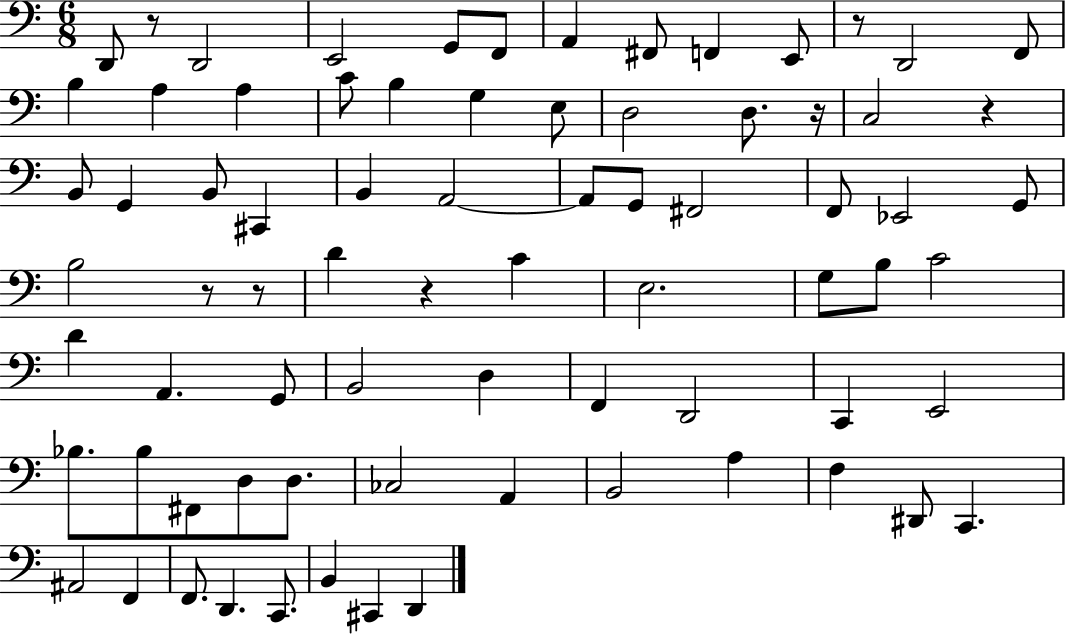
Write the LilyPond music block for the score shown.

{
  \clef bass
  \numericTimeSignature
  \time 6/8
  \key c \major
  d,8 r8 d,2 | e,2 g,8 f,8 | a,4 fis,8 f,4 e,8 | r8 d,2 f,8 | \break b4 a4 a4 | c'8 b4 g4 e8 | d2 d8. r16 | c2 r4 | \break b,8 g,4 b,8 cis,4 | b,4 a,2~ | a,8 g,8 fis,2 | f,8 ees,2 g,8 | \break b2 r8 r8 | d'4 r4 c'4 | e2. | g8 b8 c'2 | \break d'4 a,4. g,8 | b,2 d4 | f,4 d,2 | c,4 e,2 | \break bes8. bes8 fis,8 d8 d8. | ces2 a,4 | b,2 a4 | f4 dis,8 c,4. | \break ais,2 f,4 | f,8. d,4. c,8. | b,4 cis,4 d,4 | \bar "|."
}